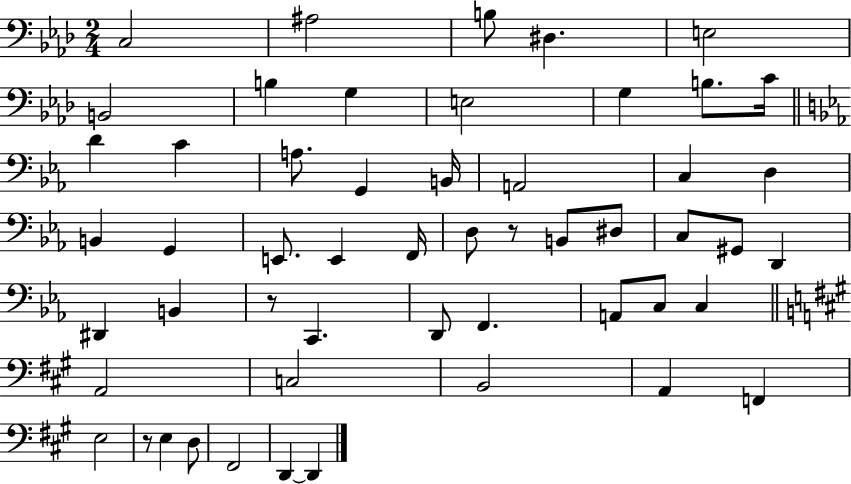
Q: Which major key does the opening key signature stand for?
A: Ab major